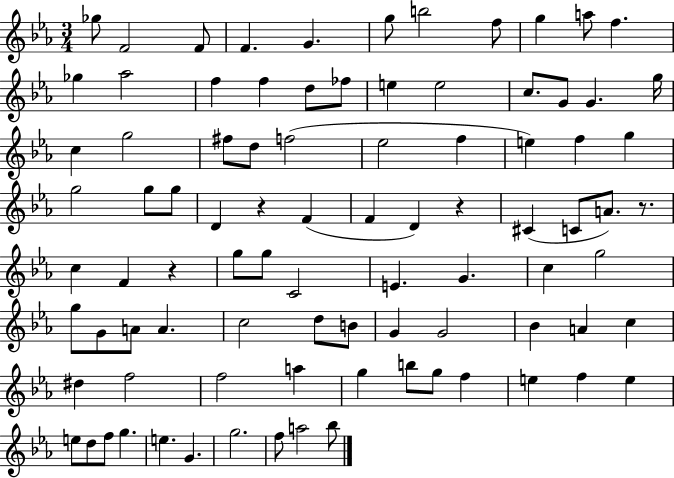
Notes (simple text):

Gb5/e F4/h F4/e F4/q. G4/q. G5/e B5/h F5/e G5/q A5/e F5/q. Gb5/q Ab5/h F5/q F5/q D5/e Fb5/e E5/q E5/h C5/e. G4/e G4/q. G5/s C5/q G5/h F#5/e D5/e F5/h Eb5/h F5/q E5/q F5/q G5/q G5/h G5/e G5/e D4/q R/q F4/q F4/q D4/q R/q C#4/q C4/e A4/e. R/e. C5/q F4/q R/q G5/e G5/e C4/h E4/q. G4/q. C5/q G5/h G5/e G4/e A4/e A4/q. C5/h D5/e B4/e G4/q G4/h Bb4/q A4/q C5/q D#5/q F5/h F5/h A5/q G5/q B5/e G5/e F5/q E5/q F5/q E5/q E5/e D5/e F5/e G5/q. E5/q. G4/q. G5/h. F5/e A5/h Bb5/e